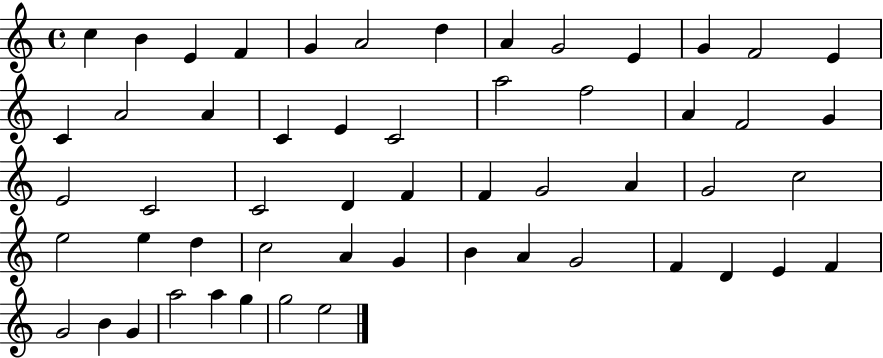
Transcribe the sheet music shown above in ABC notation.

X:1
T:
M:C
L:1/8
K:C
c2 B2 E2 F2 | G2 A4 d2 | A2 G4 E2 | G2 F4 E2 |
C2 A4 A2 | C2 E2 C4 | a4 f4 | A2 F4 G2 |
E4 C4 | C4 D2 F2 | F2 G4 A2 | G4 c4 |
e4 e2 d2 | c4 A2 G2 | B2 A2 G4 | F2 D2 E2 F2 |
G4 B2 G2 | a4 a2 g2 | g4 e4 |]